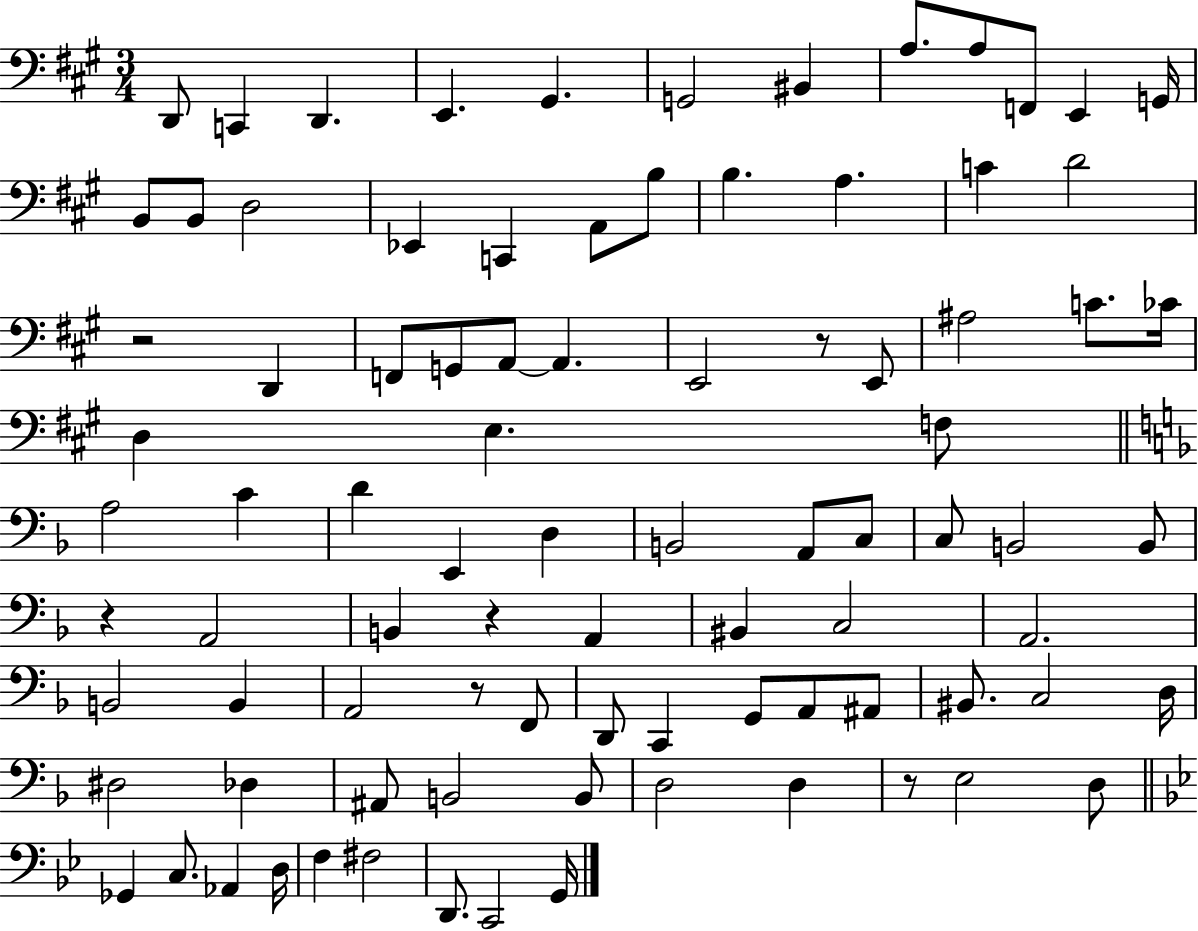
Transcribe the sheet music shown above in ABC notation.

X:1
T:
M:3/4
L:1/8
K:A clef=bass
D,, =C,,2 D,,3 | E,,3 G,,3 | =G,,4 ^B,,2 | A,3/2 A, =F,, E,,2 =G,,/2 |
B,, B,, D,4 | _E,,2 =C,,2 A,, B, | B,3 A,3 | =C2 D4 |
z4 D,,2 | =F,, =G,, A,,- A,,3 | E,,4 z E,, | ^A,4 =C3/2 _C/2 |
D,2 E,3 =F, ||
K:F clef=bass
A,4 C2 | D2 E,,2 D,2 | =B,,4 A,, C, | C, =B,,4 =B,, |
z2 A,,4 | =B,,2 z2 A,,2 | ^B,,2 C,4 | A,,6 |
=B,,4 =B,,2 | A,,4 z F,, | D,, C,,2 G,, A,, ^A,, | ^B,,3/2 C,4 D,/2 |
^D,4 _D,2 | ^A,, =B,,4 =B,, | D,4 D,2 | z E,4 D, ||
K:Bb clef=bass
_G,,2 C,3/2 _A,,2 D,/2 | F,2 ^F,4 | D,,3/2 C,,4 G,,/2 |]